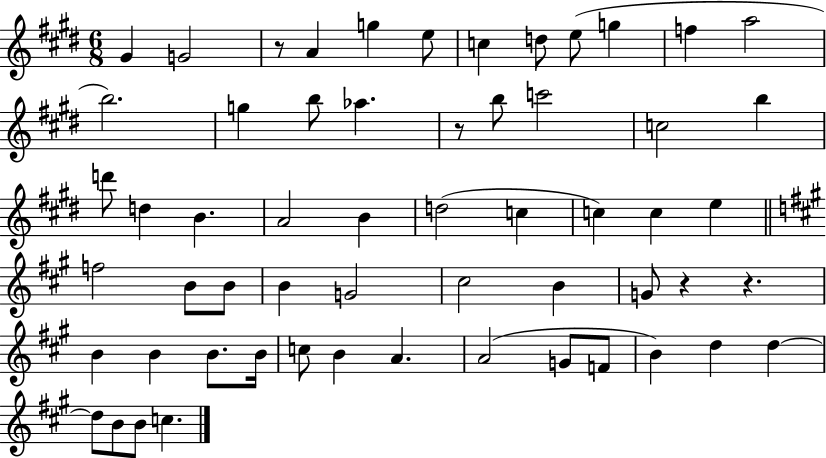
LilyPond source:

{
  \clef treble
  \numericTimeSignature
  \time 6/8
  \key e \major
  gis'4 g'2 | r8 a'4 g''4 e''8 | c''4 d''8 e''8( g''4 | f''4 a''2 | \break b''2.) | g''4 b''8 aes''4. | r8 b''8 c'''2 | c''2 b''4 | \break d'''8 d''4 b'4. | a'2 b'4 | d''2( c''4 | c''4) c''4 e''4 | \break \bar "||" \break \key a \major f''2 b'8 b'8 | b'4 g'2 | cis''2 b'4 | g'8 r4 r4. | \break b'4 b'4 b'8. b'16 | c''8 b'4 a'4. | a'2( g'8 f'8 | b'4) d''4 d''4~ | \break d''8 b'8 b'8 c''4. | \bar "|."
}